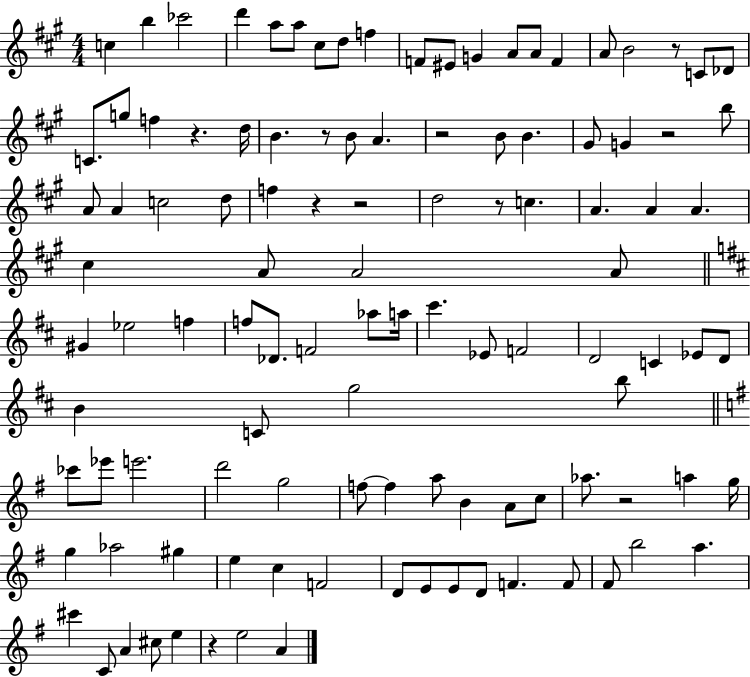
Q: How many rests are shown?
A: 10